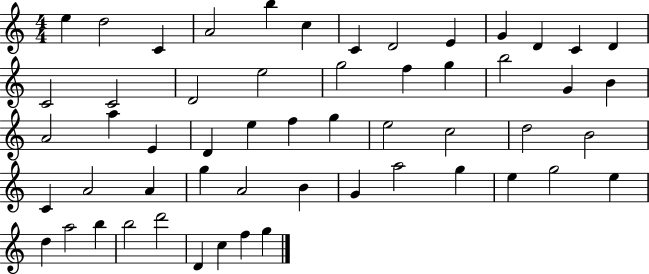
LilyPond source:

{
  \clef treble
  \numericTimeSignature
  \time 4/4
  \key c \major
  e''4 d''2 c'4 | a'2 b''4 c''4 | c'4 d'2 e'4 | g'4 d'4 c'4 d'4 | \break c'2 c'2 | d'2 e''2 | g''2 f''4 g''4 | b''2 g'4 b'4 | \break a'2 a''4 e'4 | d'4 e''4 f''4 g''4 | e''2 c''2 | d''2 b'2 | \break c'4 a'2 a'4 | g''4 a'2 b'4 | g'4 a''2 g''4 | e''4 g''2 e''4 | \break d''4 a''2 b''4 | b''2 d'''2 | d'4 c''4 f''4 g''4 | \bar "|."
}